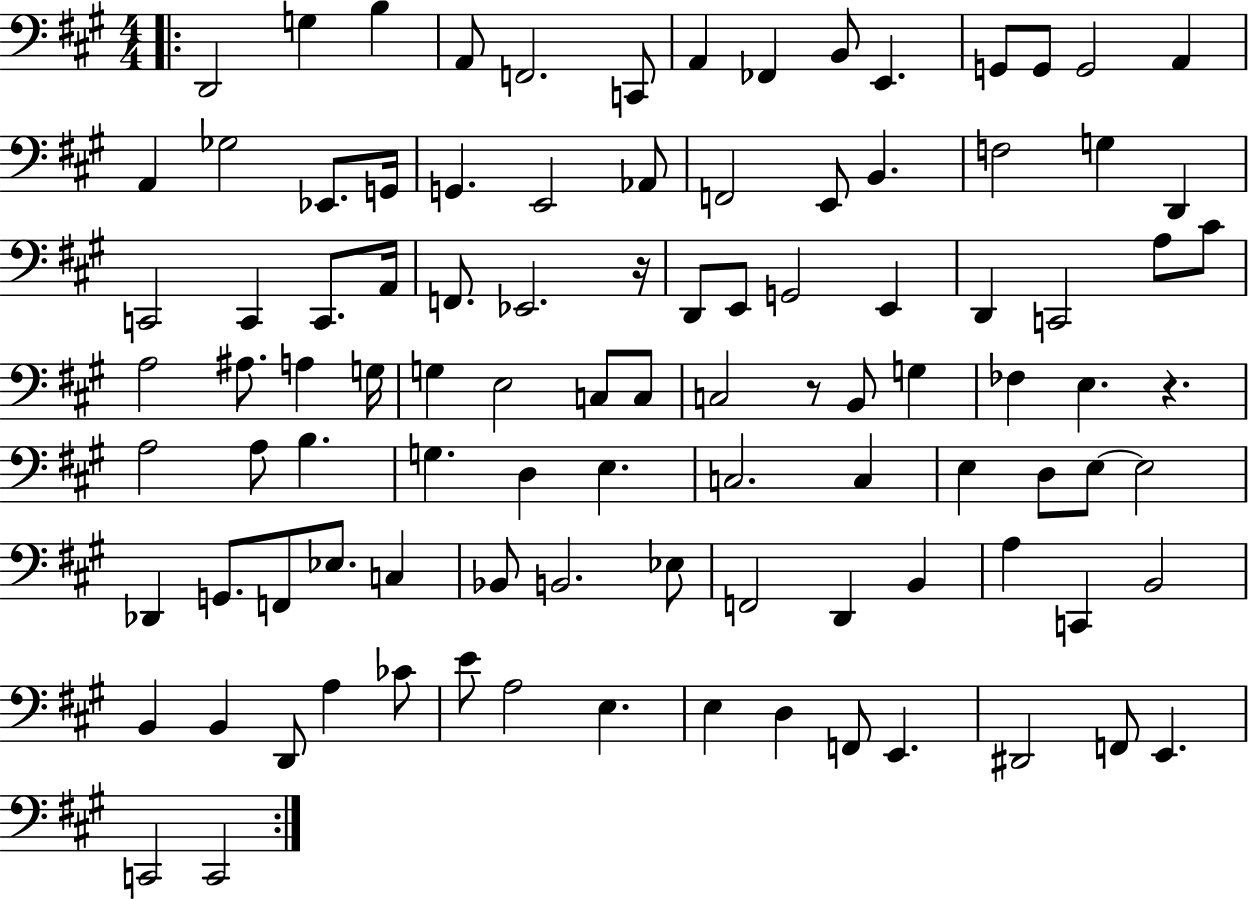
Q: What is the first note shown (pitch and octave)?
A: D2